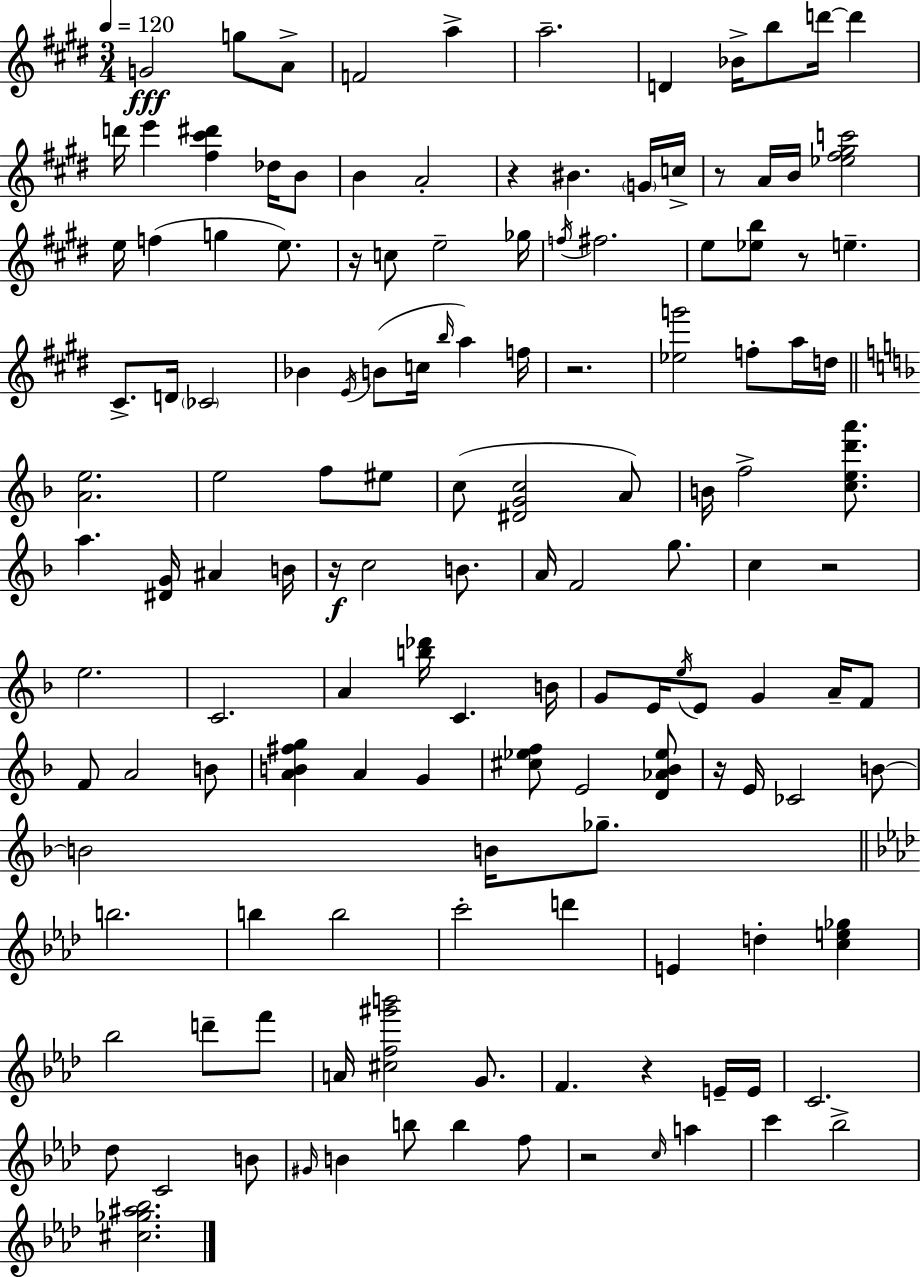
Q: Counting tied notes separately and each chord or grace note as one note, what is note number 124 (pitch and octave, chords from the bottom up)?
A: F5